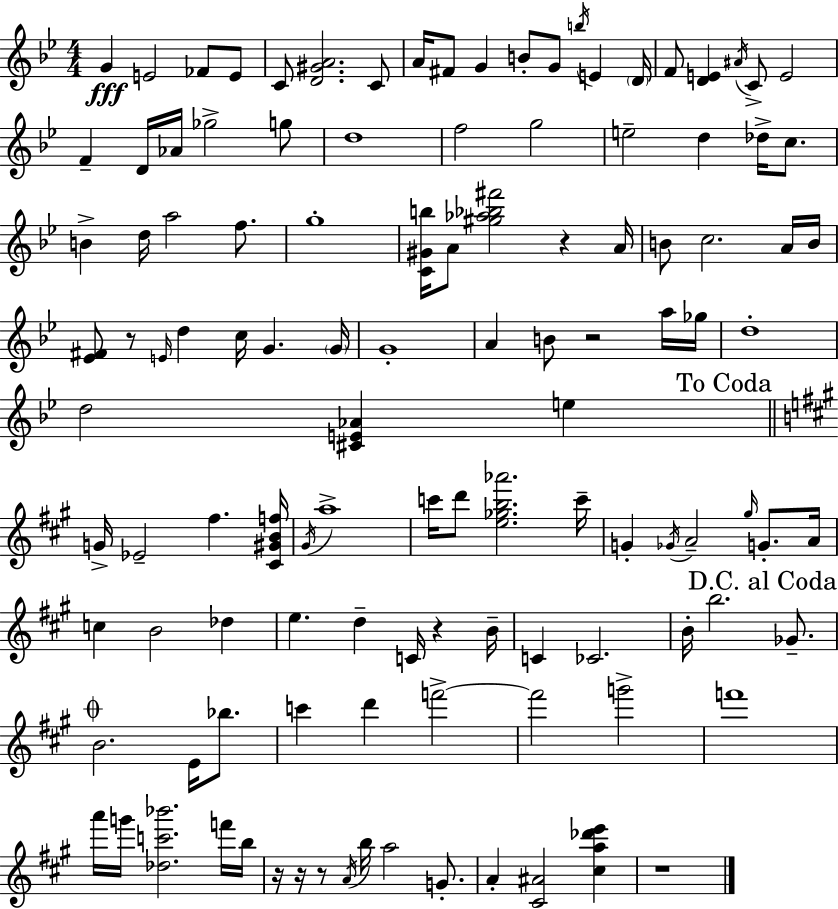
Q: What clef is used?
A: treble